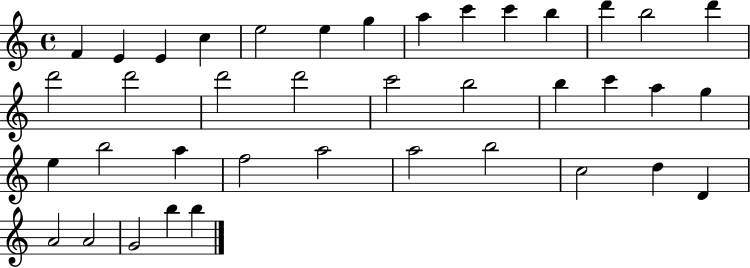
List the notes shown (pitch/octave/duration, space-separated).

F4/q E4/q E4/q C5/q E5/h E5/q G5/q A5/q C6/q C6/q B5/q D6/q B5/h D6/q D6/h D6/h D6/h D6/h C6/h B5/h B5/q C6/q A5/q G5/q E5/q B5/h A5/q F5/h A5/h A5/h B5/h C5/h D5/q D4/q A4/h A4/h G4/h B5/q B5/q